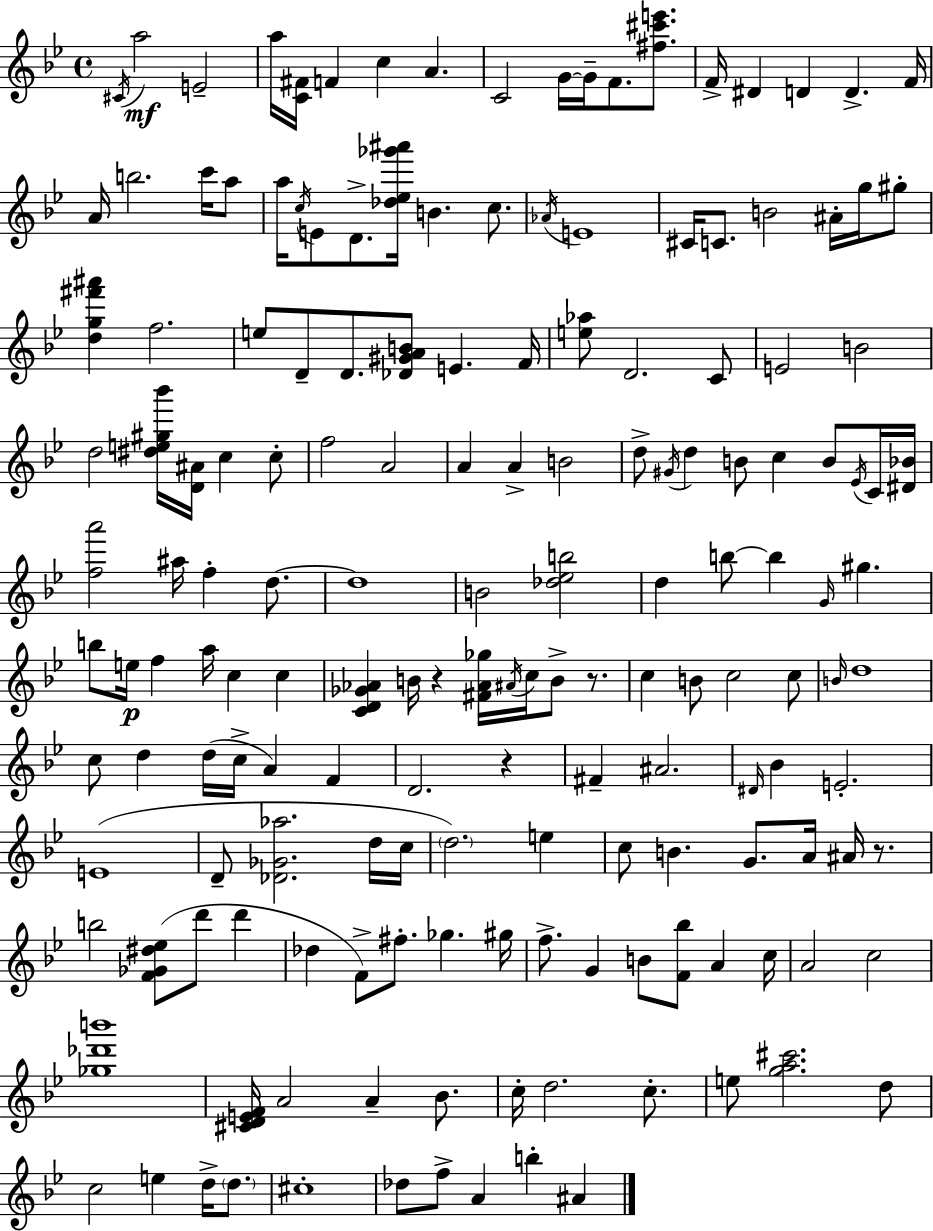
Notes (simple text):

{C#4/s} A5/h E4/h A5/s [C4,F#4]/s F4/q C5/q A4/q. C4/h G4/s G4/s F4/e. [F#5,C#6,E6]/e. F4/s D#4/q D4/q D4/q. F4/s A4/s B5/h. C6/s A5/e A5/s {C5/s} E4/e D4/e. [Db5,Eb5,Gb6,A#6]/s B4/q. C5/e. {Ab4/s} E4/w C#4/s C4/e. B4/h A#4/s G5/s G#5/e [D5,G5,F#6,A#6]/q F5/h. E5/e D4/e D4/e. [Db4,G#4,A4,B4]/e E4/q. F4/s [E5,Ab5]/e D4/h. C4/e E4/h B4/h D5/h [D#5,E5,G#5,Bb6]/s [D4,A#4]/s C5/q C5/e F5/h A4/h A4/q A4/q B4/h D5/e {G#4/s} D5/q B4/e C5/q B4/e {Eb4/s} C4/s [D#4,Bb4]/s [F5,A6]/h A#5/s F5/q D5/e. D5/w B4/h [Db5,Eb5,B5]/h D5/q B5/e B5/q {G4/s} G#5/q. B5/e E5/s F5/q A5/s C5/q C5/q [C4,D4,Gb4,Ab4]/q B4/s R/q [F#4,Ab4,Gb5]/s {A#4/s} C5/s B4/e R/e. C5/q B4/e C5/h C5/e {B4/s} D5/w C5/e D5/q D5/s C5/s A4/q F4/q D4/h. R/q F#4/q A#4/h. {D#4/s} Bb4/q E4/h. E4/w D4/e [Db4,Gb4,Ab5]/h. D5/s C5/s D5/h. E5/q C5/e B4/q. G4/e. A4/s A#4/s R/e. B5/h [F4,Gb4,D#5,Eb5]/e D6/e D6/q Db5/q F4/e F#5/e. Gb5/q. G#5/s F5/e. G4/q B4/e [F4,Bb5]/e A4/q C5/s A4/h C5/h [Gb5,Db6,B6]/w [C#4,D4,E4,F4]/s A4/h A4/q Bb4/e. C5/s D5/h. C5/e. E5/e [G5,A5,C#6]/h. D5/e C5/h E5/q D5/s D5/e. C#5/w Db5/e F5/e A4/q B5/q A#4/q